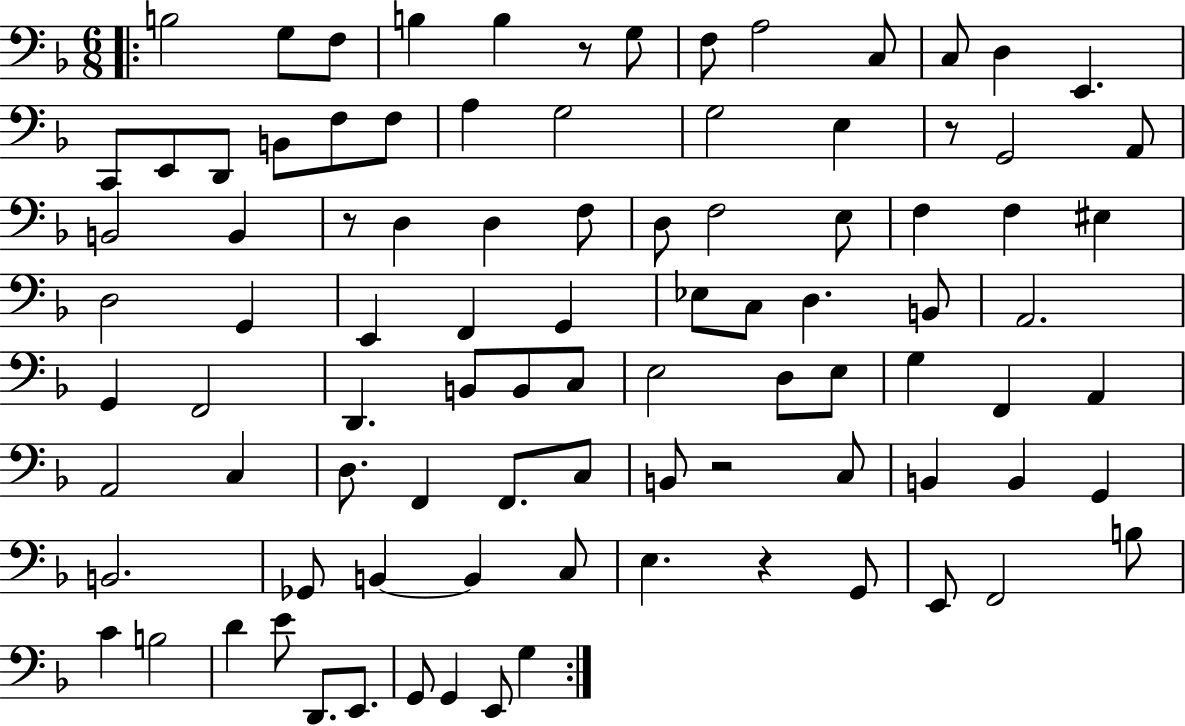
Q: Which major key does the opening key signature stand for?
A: F major